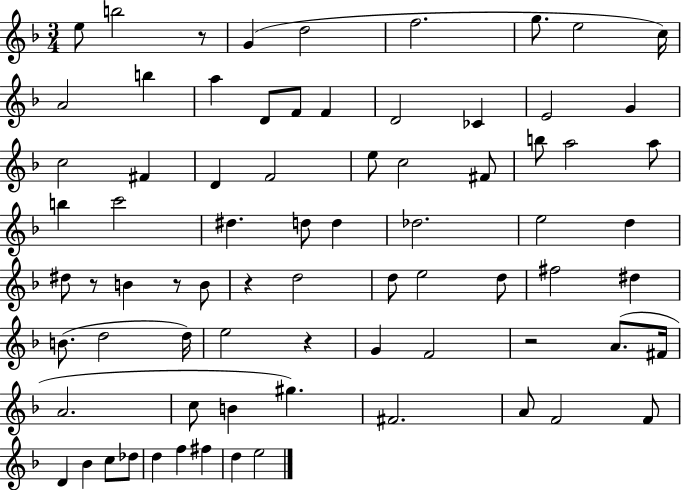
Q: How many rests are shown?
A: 6